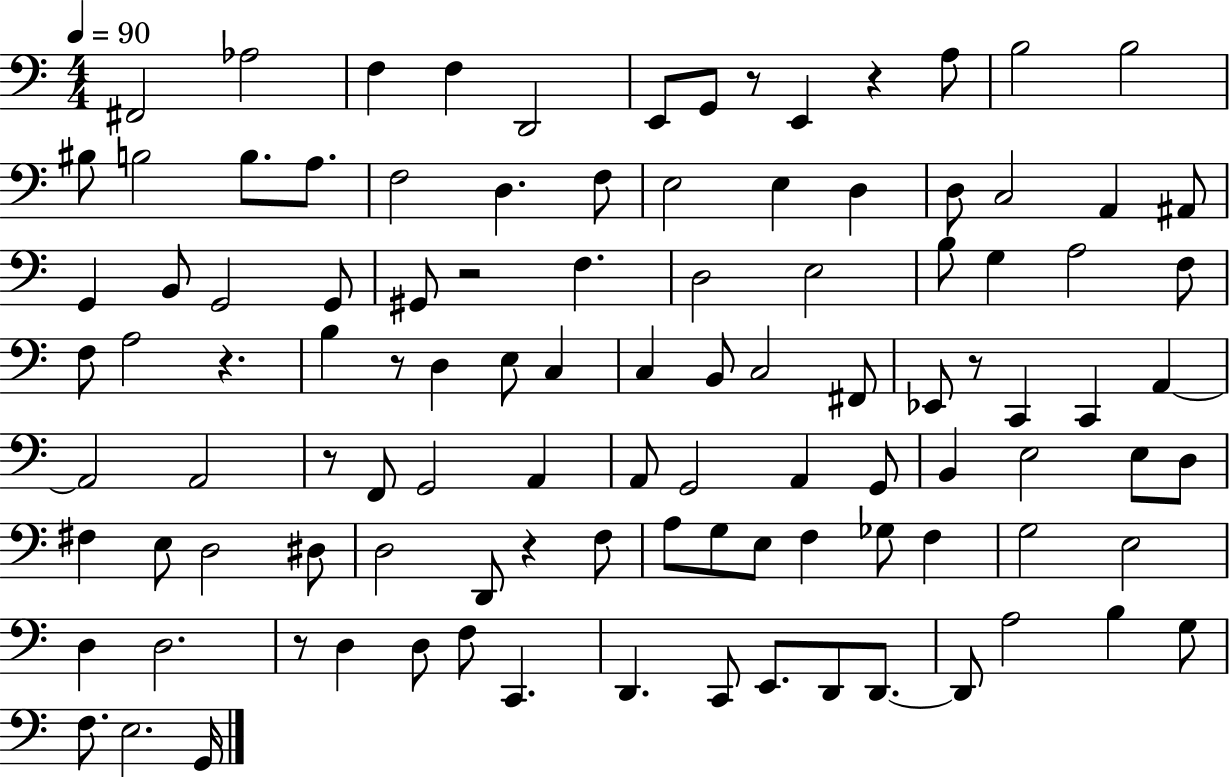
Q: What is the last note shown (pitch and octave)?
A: G2